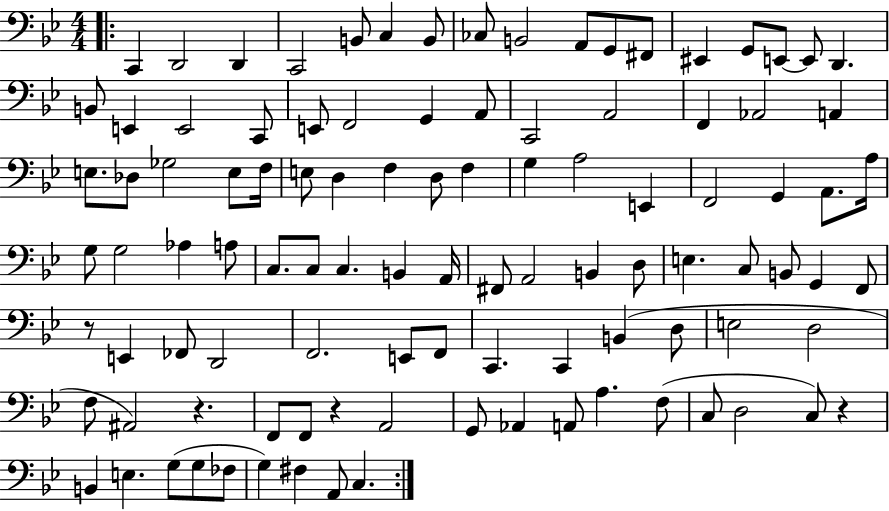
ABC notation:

X:1
T:
M:4/4
L:1/8
K:Bb clef=bass
|: C,,2 D,,4 D,,2 | C,,4 =B,, C,2 =B,, | _C, =B,,4 A,, G,, ^F,, | ^E,,2 G,, =E,,- =E,, D,,3 |
=B,, =E,,2 =E,,4 C,, | =E,, F,,4 G,,2 A,, | C,,4 A,,4 | F,,2 _A,,4 =A,,2 |
=E,3/2 _D, _G,4 =E, F,/2 | =E, D,2 F,2 D, F,2 | G,2 A,4 =E,,2 | F,,4 G,,2 A,,3/2 A,/2 |
G, G,4 _A,2 =A, | C,3/2 C, C,3 =B,,2 A,,/2 | ^F,, A,,4 =B,,2 D, | =E,3 C, =B,, G,,2 F,, |
z =E,,2 _F,, D,,4 | F,,6 =E,, F,, | C,,3 C,,2 (=B,,2 D, | =E,4 D,4 |
F, ^A,,4) z3 | F,, F,, z2 A,,4 | G,, _A,,2 =A,, =A,3 (F, | C, D,4 C,) z2 |
=B,,2 =E,3 (G, G, _F, | G,2) ^F,2 A,, C,3 :|